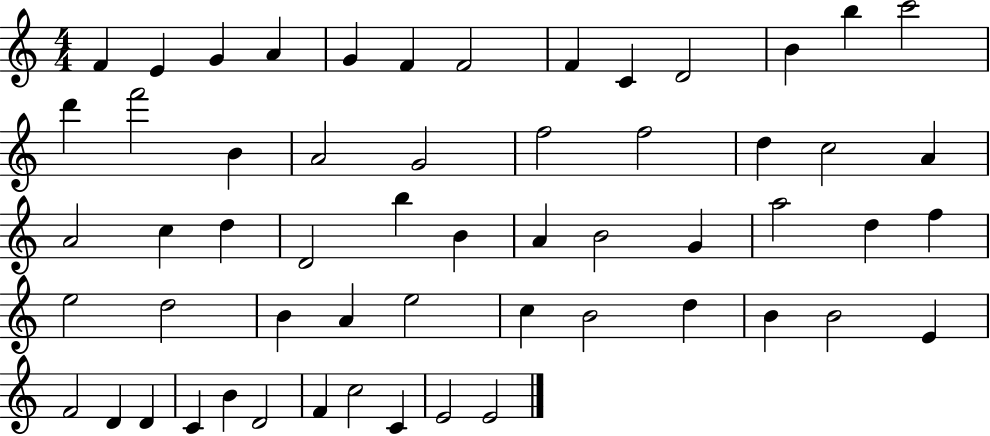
{
  \clef treble
  \numericTimeSignature
  \time 4/4
  \key c \major
  f'4 e'4 g'4 a'4 | g'4 f'4 f'2 | f'4 c'4 d'2 | b'4 b''4 c'''2 | \break d'''4 f'''2 b'4 | a'2 g'2 | f''2 f''2 | d''4 c''2 a'4 | \break a'2 c''4 d''4 | d'2 b''4 b'4 | a'4 b'2 g'4 | a''2 d''4 f''4 | \break e''2 d''2 | b'4 a'4 e''2 | c''4 b'2 d''4 | b'4 b'2 e'4 | \break f'2 d'4 d'4 | c'4 b'4 d'2 | f'4 c''2 c'4 | e'2 e'2 | \break \bar "|."
}